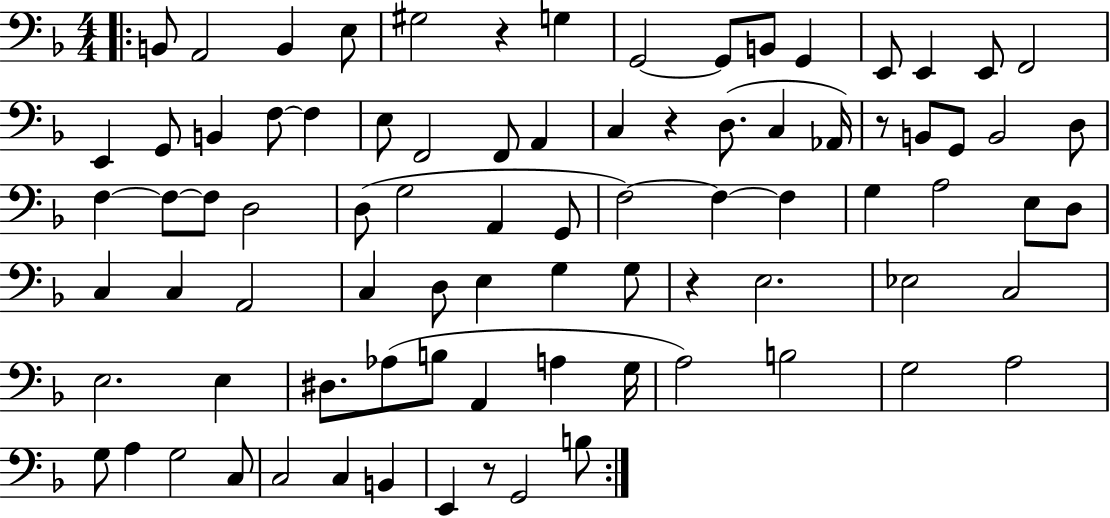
{
  \clef bass
  \numericTimeSignature
  \time 4/4
  \key f \major
  \repeat volta 2 { \bar ".|:" b,8 a,2 b,4 e8 | gis2 r4 g4 | g,2~ g,8 b,8 g,4 | e,8 e,4 e,8 f,2 | \break e,4 g,8 b,4 f8~ f4 | e8 f,2 f,8 a,4 | c4 r4 d8.( c4 aes,16) | r8 b,8 g,8 b,2 d8 | \break f4~ f8~ f8 d2 | d8( g2 a,4 g,8 | f2~) f4~ f4 | g4 a2 e8 d8 | \break c4 c4 a,2 | c4 d8 e4 g4 g8 | r4 e2. | ees2 c2 | \break e2. e4 | dis8. aes8( b8 a,4 a4 g16 | a2) b2 | g2 a2 | \break g8 a4 g2 c8 | c2 c4 b,4 | e,4 r8 g,2 b8 | }
}